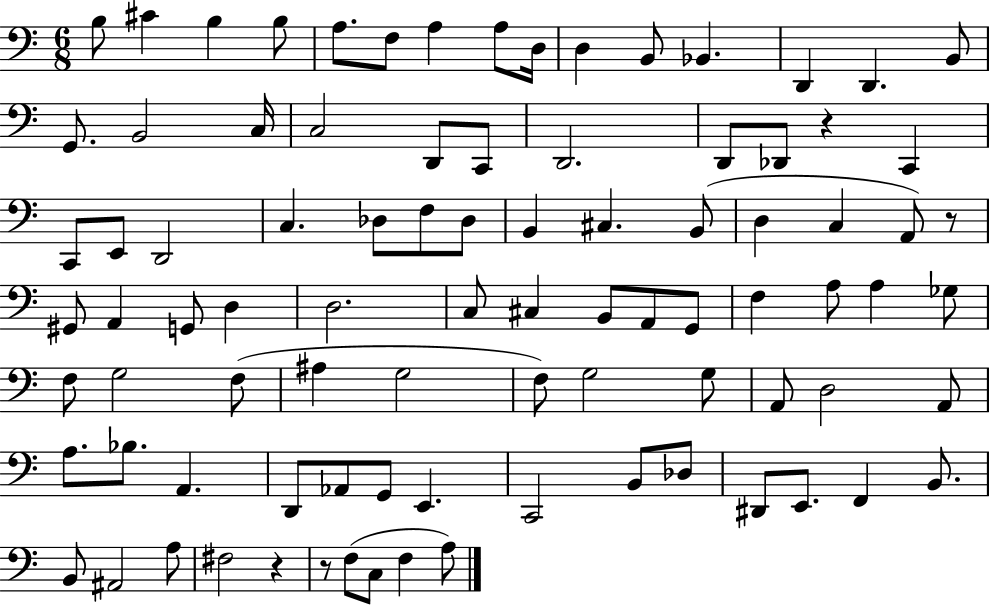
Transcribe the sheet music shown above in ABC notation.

X:1
T:
M:6/8
L:1/8
K:C clef=bass
B, ^C2 B,2 B, | A,3/2 F, A,2 A, D,/2 | D,2 B,, _B,,3 | D,,2 D,,3 B,, |
G,,3/2 B,,4 C,/2 | C,4 D,, C,, | D,,6 | D,, _D,, z2 C,,2 |
C,, E,, D,,4 | C,3 _D, F, _D, | B,,2 ^C,3 (B,, | D,2 C,2 A,,) z |
^G,, A,,2 =G,, D,2 | D,6 | C, ^C,2 B,, A,, G,, | F,2 A, A,2 _G, |
F, G,4 (F, | ^A,2 G,4 | F,) G,4 G, | A,, D,4 A,, |
A,3/2 _B,3/2 A,,3 | D,, _A,, G,, E,,3 | C,,4 B,, _D, | ^D,, E,,3/2 F,,2 B,,3/2 |
B,, ^A,,4 =A, | ^F,4 z2 | z (F, C, F,2 A,) |]